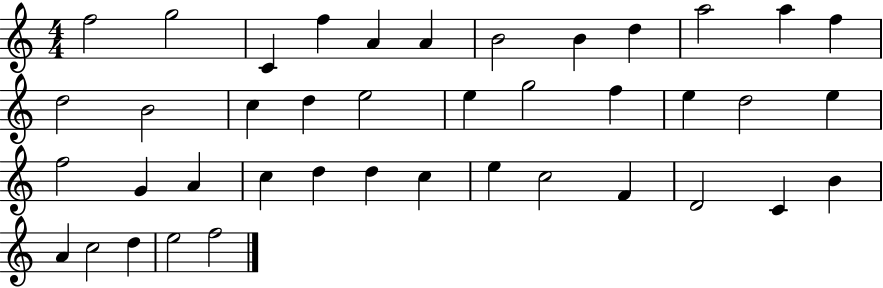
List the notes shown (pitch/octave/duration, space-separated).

F5/h G5/h C4/q F5/q A4/q A4/q B4/h B4/q D5/q A5/h A5/q F5/q D5/h B4/h C5/q D5/q E5/h E5/q G5/h F5/q E5/q D5/h E5/q F5/h G4/q A4/q C5/q D5/q D5/q C5/q E5/q C5/h F4/q D4/h C4/q B4/q A4/q C5/h D5/q E5/h F5/h